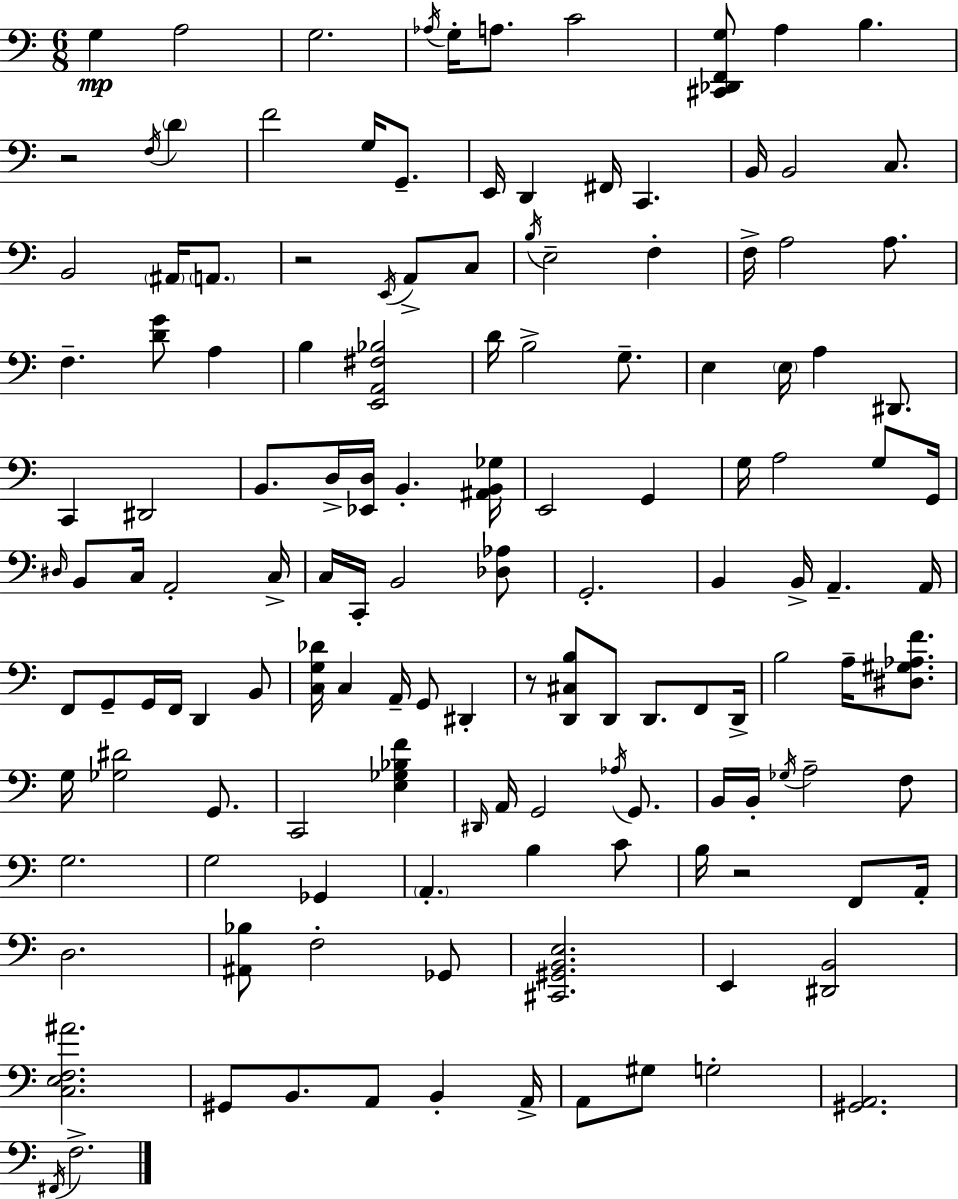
{
  \clef bass
  \numericTimeSignature
  \time 6/8
  \key a \minor
  g4\mp a2 | g2. | \acciaccatura { aes16 } g16-. a8. c'2 | <cis, des, f, g>8 a4 b4. | \break r2 \acciaccatura { f16 } \parenthesize d'4 | f'2 g16 g,8.-- | e,16 d,4 fis,16 c,4. | b,16 b,2 c8. | \break b,2 \parenthesize ais,16 \parenthesize a,8. | r2 \acciaccatura { e,16 } a,8-> c8 | \acciaccatura { b16 } e2-- f4-. | f16-> a2 a8. | \break f4.-- <d' g'>8 a4 | b4 <e, a, fis bes>2 | d'16 b2-> g8.-- | e4 \parenthesize e16 a4 dis,8. | \break c,4 dis,2 | b,8. d16-> <ees, d>16 b,4.-. <ais, b, ges>16 | e,2 g,4 | g16 a2 g8 g,16 | \break \grace { dis16 } b,8 c16 a,2-. c16-> | c16 c,16-. b,2 <des aes>8 | g,2.-. | b,4 b,16-> a,4.-- a,16 | \break f,8 g,8-- g,16 f,16 d,4 b,8 | <c g des'>16 c4 a,16-- g,8 dis,4-. | r8 <d, cis b>8 d,8 d,8. f,8 d,16-> | b2 a16-- <dis gis aes f'>8. | \break g16 <ges dis'>2 g,8. | c,2 <e ges bes f'>4 | \grace { dis,16 } a,16 g,2 \acciaccatura { aes16 } g,8. | b,16 b,16-. \acciaccatura { ges16 } a2-- f8 | \break g2. | g2 ges,4 | \parenthesize a,4.-. b4 c'8 | b16 r2 f,8 a,16-. | \break d2. | <ais, bes>8 f2-. ges,8 | <cis, gis, b, e>2. | e,4 <dis, b,>2 | \break <c e f ais'>2. | gis,8 b,8. a,8 b,4-. a,16-> | a,8 gis8 g2-. | <gis, a,>2. | \break \acciaccatura { fis,16 } f2.-> | \bar "|."
}